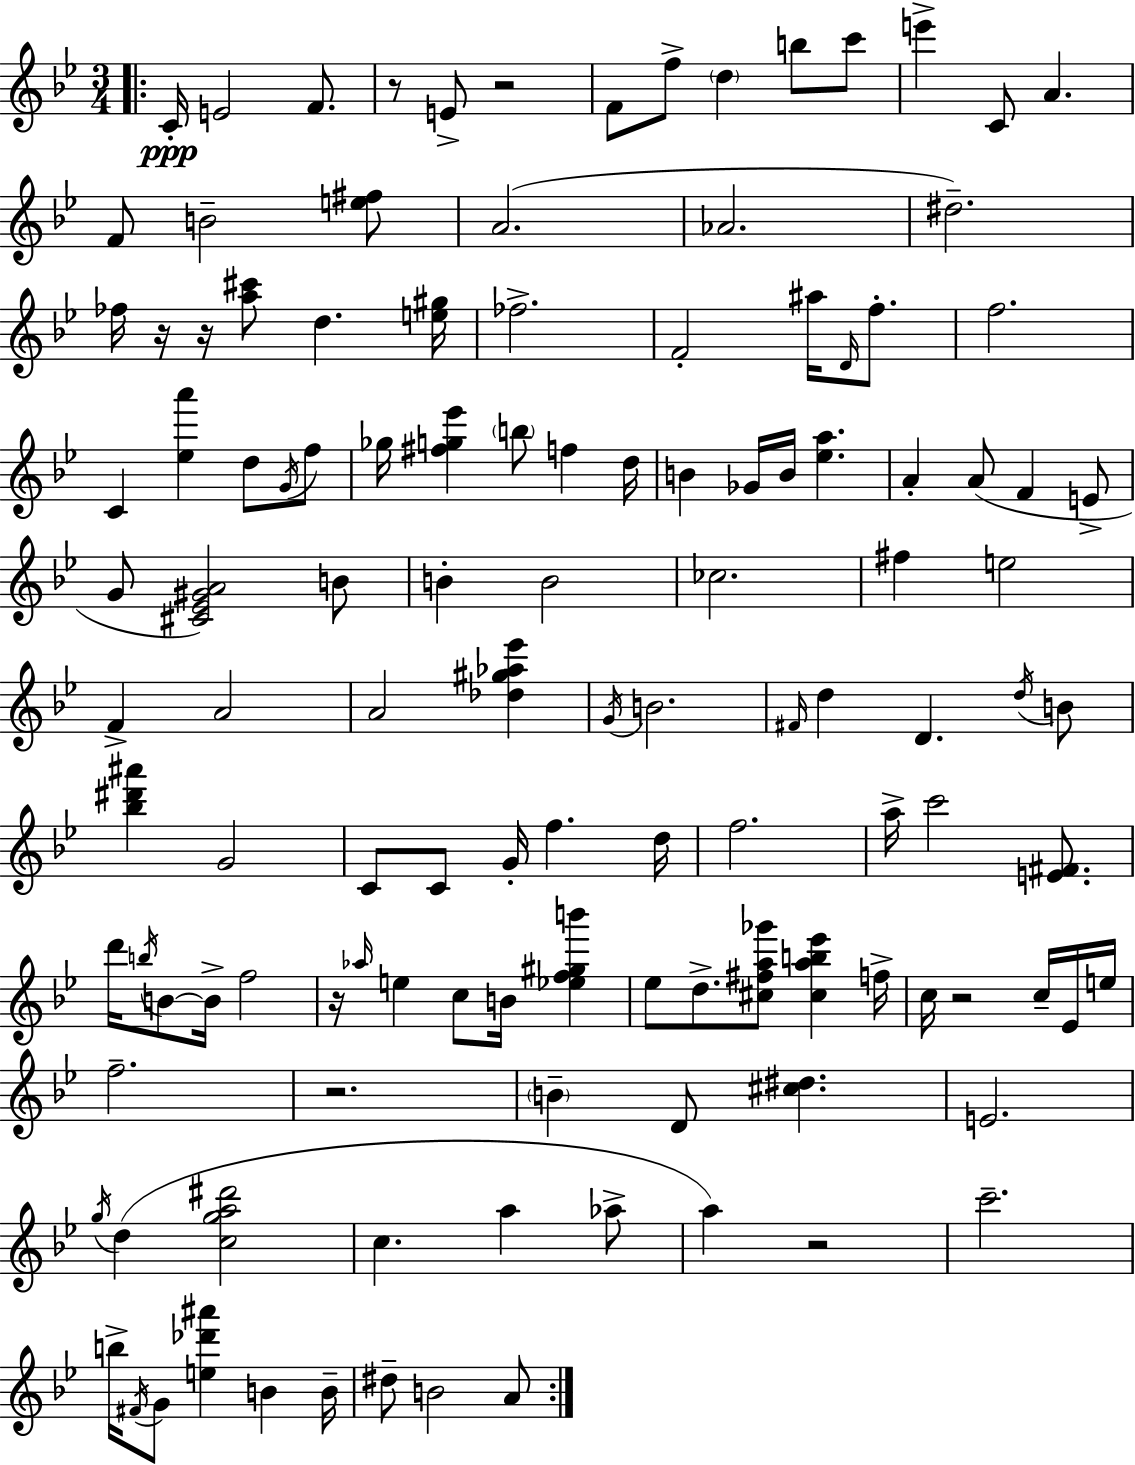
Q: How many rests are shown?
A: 8